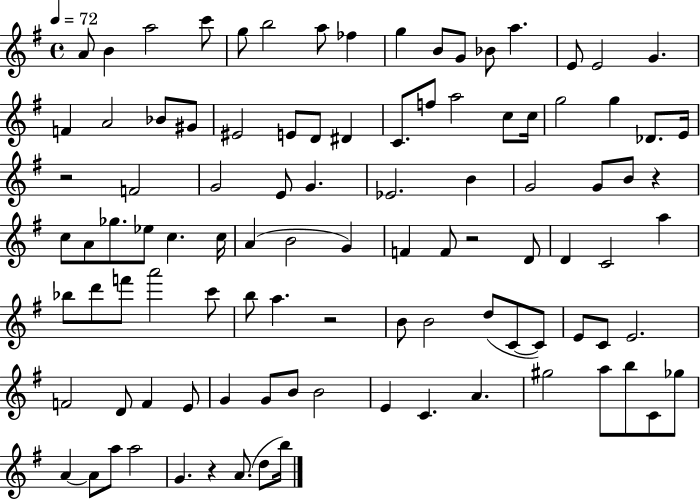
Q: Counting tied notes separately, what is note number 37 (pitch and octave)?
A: G4